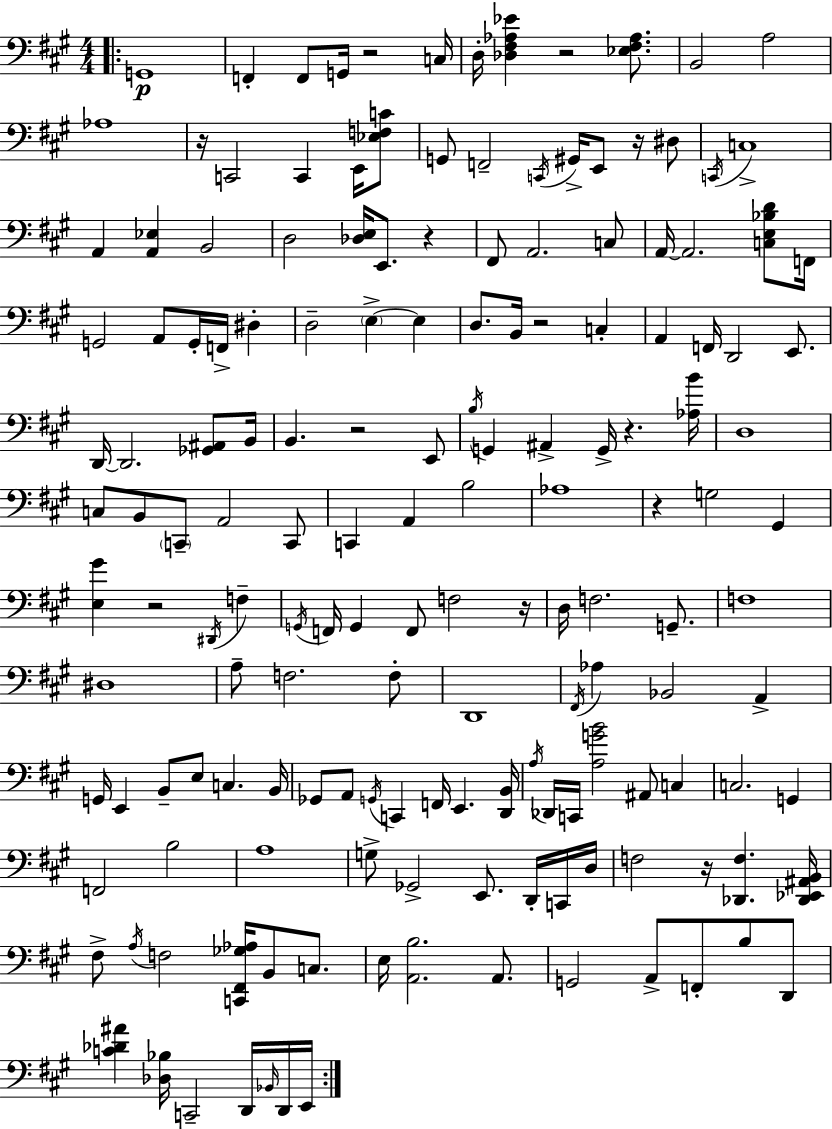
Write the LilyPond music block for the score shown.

{
  \clef bass
  \numericTimeSignature
  \time 4/4
  \key a \major
  \repeat volta 2 { \bar ".|:" g,1\p | f,4-. f,8 g,16 r2 c16 | d16-. <des fis aes ees'>4 r2 <ees fis aes>8. | b,2 a2 | \break aes1 | r16 c,2 c,4 e,16 <ees f c'>8 | g,8 f,2-- \acciaccatura { c,16 } gis,16-> e,8 r16 dis8 | \acciaccatura { c,16 } c1-> | \break a,4 <a, ees>4 b,2 | d2 <des e>16 e,8. r4 | fis,8 a,2. c8 | a,16~ a,2. <c e bes d'>8 f,16 | \break g,2 a,8 g,16-. f,16-> dis4-. | d2-- \parenthesize e4->~ e4 | d8. b,16 r2 c4-. | a,4 f,16 d,2 e,8. | \break d,16~ d,2. <ges, ais,>8 b,16 | b,4. r2 e,8 | \acciaccatura { b16 } g,4 ais,4-> g,16-> r4. <aes b'>16 | d1 | \break c8 b,8 \parenthesize c,8-- a,2 c,8 | c,4 a,4 b2 | aes1 | r4 g2 gis,4 | \break <e gis'>4 r2 \acciaccatura { dis,16 } f4-- | \acciaccatura { g,16 } f,16 g,4 f,8 f2 r16 | d16 f2. g,8.-- | f1 | \break dis1 | a8-- f2. f8-. | d,1 | \acciaccatura { fis,16 } aes4 bes,2 a,4-> | \break g,16 e,4 b,8-- e8 c4. b,16 | ges,8 a,8 \acciaccatura { g,16 } c,4 f,16 e,4. <d, b,>16 | \acciaccatura { a16 } des,16 c,16 <a g' b'>2 ais,8 c4 | c2. g,4 | \break f,2 b2 | a1 | g8-> ges,2-> e,8. d,16-. c,16 d16 | f2 r16 <des, f>4. <des, ees, ais, b,>16 | \break fis8-> \acciaccatura { a16 } f2 <c, fis, ges aes>16 b,8 c8. | e16 <a, b>2. a,8. | g,2 a,8-> f,8-. b8 d,8 | <c' des' ais'>4 <des bes>16 c,2-- d,16 \grace { bes,16 } d,16 e,16 | \break }
}